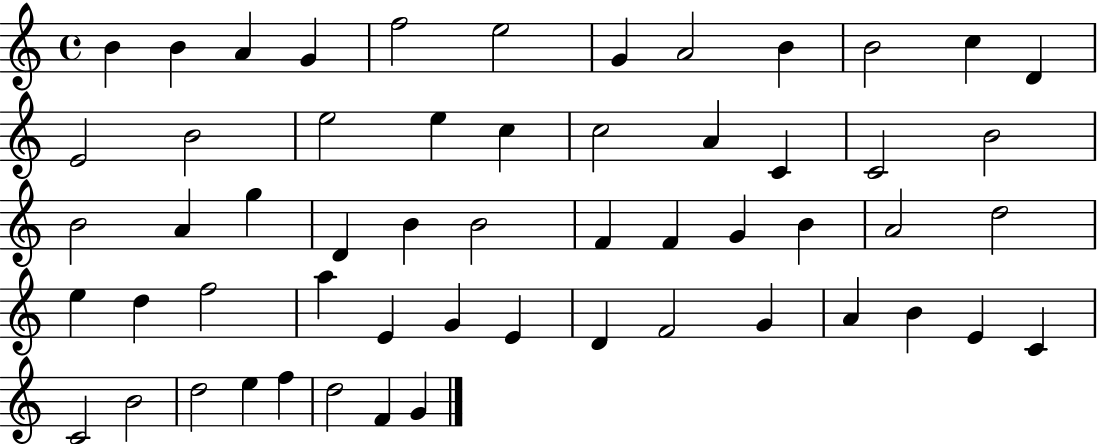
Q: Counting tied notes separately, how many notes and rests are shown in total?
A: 56